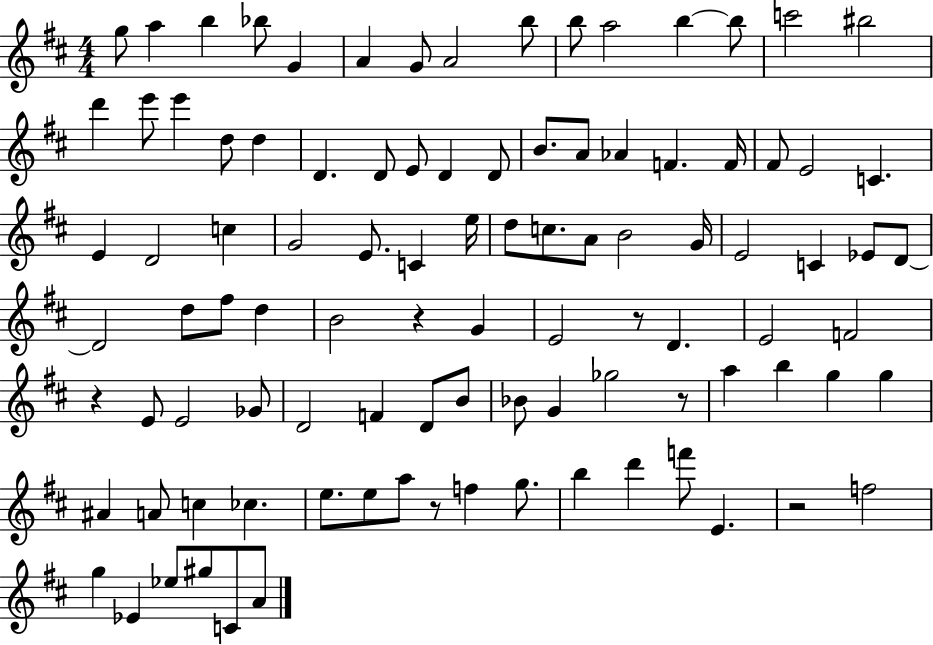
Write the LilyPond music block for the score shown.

{
  \clef treble
  \numericTimeSignature
  \time 4/4
  \key d \major
  g''8 a''4 b''4 bes''8 g'4 | a'4 g'8 a'2 b''8 | b''8 a''2 b''4~ b''8 | c'''2 bis''2 | \break d'''4 e'''8 e'''4 d''8 d''4 | d'4. d'8 e'8 d'4 d'8 | b'8. a'8 aes'4 f'4. f'16 | fis'8 e'2 c'4. | \break e'4 d'2 c''4 | g'2 e'8. c'4 e''16 | d''8 c''8. a'8 b'2 g'16 | e'2 c'4 ees'8 d'8~ | \break d'2 d''8 fis''8 d''4 | b'2 r4 g'4 | e'2 r8 d'4. | e'2 f'2 | \break r4 e'8 e'2 ges'8 | d'2 f'4 d'8 b'8 | bes'8 g'4 ges''2 r8 | a''4 b''4 g''4 g''4 | \break ais'4 a'8 c''4 ces''4. | e''8. e''8 a''8 r8 f''4 g''8. | b''4 d'''4 f'''8 e'4. | r2 f''2 | \break g''4 ees'4 ees''8 gis''8 c'8 a'8 | \bar "|."
}